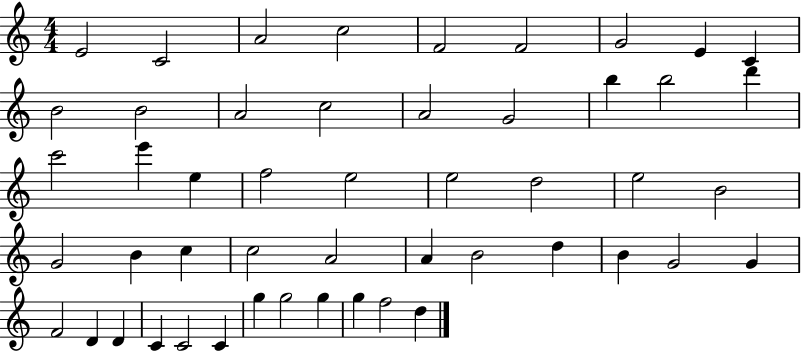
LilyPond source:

{
  \clef treble
  \numericTimeSignature
  \time 4/4
  \key c \major
  e'2 c'2 | a'2 c''2 | f'2 f'2 | g'2 e'4 c'4 | \break b'2 b'2 | a'2 c''2 | a'2 g'2 | b''4 b''2 d'''4 | \break c'''2 e'''4 e''4 | f''2 e''2 | e''2 d''2 | e''2 b'2 | \break g'2 b'4 c''4 | c''2 a'2 | a'4 b'2 d''4 | b'4 g'2 g'4 | \break f'2 d'4 d'4 | c'4 c'2 c'4 | g''4 g''2 g''4 | g''4 f''2 d''4 | \break \bar "|."
}